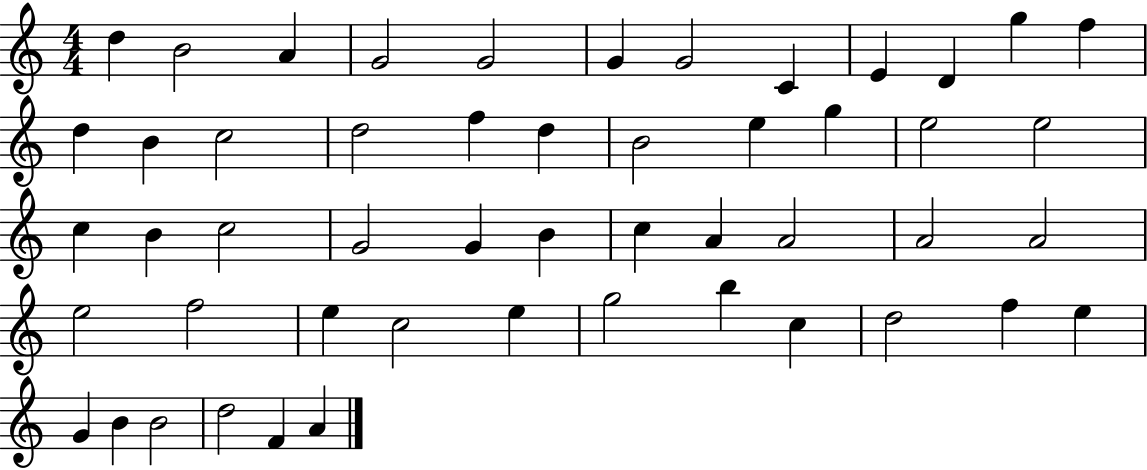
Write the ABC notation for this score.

X:1
T:
M:4/4
L:1/8
K:C
d2 B4 A2 | G4 G4 | G2 G4 C2 | E2 D2 g2 f2 |
d2 B2 c4 | d4 f2 d2 | B4 e2 g2 | e4 e4 |
c2 B2 c4 | G4 G2 B2 | c2 A2 A4 | A4 A4 |
e4 f4 | e2 c4 e2 | g4 b2 c2 | d4 f2 e2 |
G2 B2 B4 | d4 F2 A2 |]